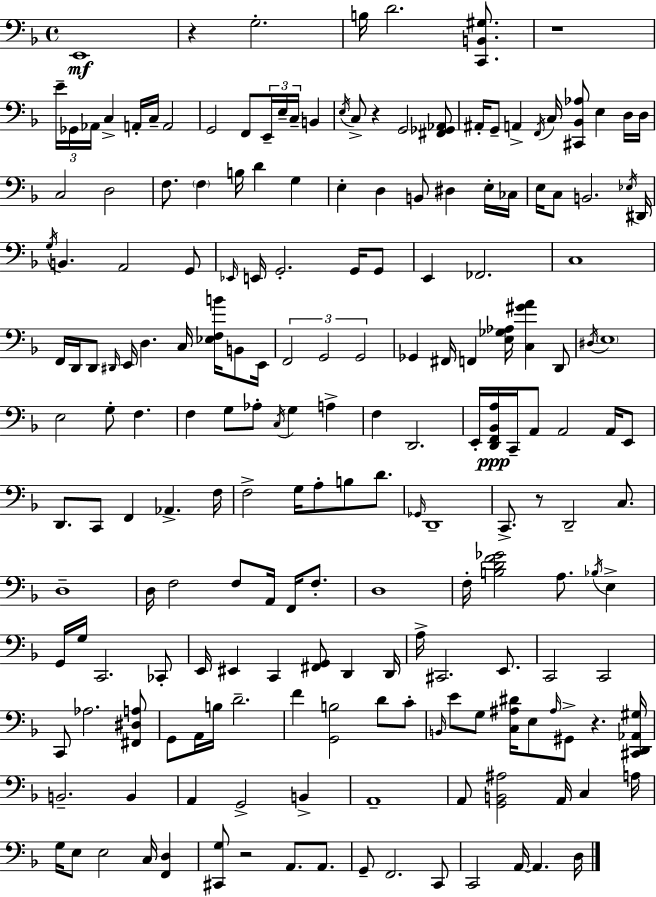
X:1
T:
M:C
L:1/8
K:F clef=bass
!mf!E,,8 | z2 .G,6 | =B,/2 D6 [C,,=B,,^G,]3/2 | z8 |
(3!tenuto!E/2 _G,,/2 _A,,/2 !accent!C,2 .=A,,/2 !tenuto!C,/2 =A,,4 | G,,4 F,, (3!tenuto!E,,/2 !tenuto!E,/2 !tenuto!C,/2 =B,,2 | {/E,/2} !accent!C, z2 G,,4 [^F,,_G,,_A,,] | .^A,,/2 !tenuto!G,, !accent!=A,,2 {/F,,/2} C,/2 [^C,,B,,_A,] E,2 D,/2 D,/2 |
C,4 D,4 | F,3/2 F,2 =B,/2 D2 G,2 | .E,2 D,2 =B,, ^D,2 .E,/2 _C,/2 | E,/2 C, =B,,6 {/_E,/2} ^D,,/2 |
{/G,/2} =B,,3 A,,4 G,, | {_E,,/2} =E,,/2 .G,,6 G,,/2 G,, | E,,2 _F,,6 | C,8 |
F,,/2 D,,/2 D,, {^D,,/2} E,,/2 =D,3 C,/2 [_E,F,=B]/2 =B,, =E,,/2 | (3F,,4 G,,4 G,,4 | _G,,2 ^F,,/2 =F,,2 [E,_G,_A,]/2 [C,^G=A]2 D,, | {/^D,/2} E,8 |
E,4 .G, F,3 | F,2 G, ._A, {/C,/2} G,2 !accent!=A,2 | F,2 D,,6 | .E,,/2 !ppp![D,,F,,B,,A,]/2 !tenuto!C,,/2 A,, A,,4 A,,/2 E,, |
D,,3/2 C,, F,,2 !accent!_A,,3 F,/2 | !accent!F,4 G,/2 .A, =B, D3/2 | {_G,,/2} !tenuto!D,,8 | !accent!C,,3/2 z !tenuto!D,,4 C,3/2 |
!tenuto!D,8 | D,/2 F,4 F, A,,/2 F,,/2 .F,3/2 | D,8 | .F,/2 [=B,DF_G]4 A,3/2 {/_B,/2} !accent!E,2 |
G,,/2 G,/2 C,,6 ._C,, | E,,/2 ^E,,2 C,,2 [^F,,G,,] D,,2 D,,/2 | !accent!A,/2 ^C,,6 E,,3/2 | C,,4 C,,4 |
C,, _A,6 [^F,,^D,=A,] | G,, A,,/2 =B,/2 !tenuto!D6 | F2 [G,,=B,]4 D .C | {=B,,/2} E G, [C,^A,^D]/2 E, {^A,/2} !accent!^G,, z3 [^C,,=D,,_A,,^G,]/2 |
!tenuto!=B,,6 =B,,2 | A,,2 !accent!G,,4 !accent!=B,,2 | !tenuto!A,,8 | A,, [G,,=B,,^A,]4 =A,,/2 C,2 =A,/2 |
G,/2 E, E,4 C,/2 [F,,D,]2 | [^C,,G,] z4 A,,3/2 A,,3/2 | !tenuto!G,, F,,6 C,, | C,,4 A,,/2- A,,3 D,/2 |]